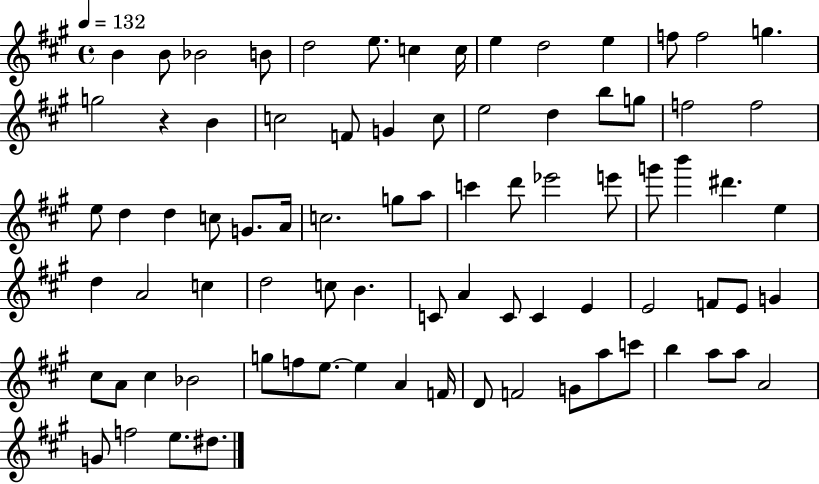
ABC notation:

X:1
T:
M:C
L:1/8
Q:1/4=132
K:A
B2 B _B4 =B | d4 e3/2 =c2 =c/2 | e2 d4 e2 | =f =f4 =g3 |
=g4 z2 B2 | =c4 =F =G2 =c | e4 d2 b =g | =f4 =f4 |
e d2 d2 =c =G3/2 A/2 | =c6 =g a | =c'2 d' _e'4 =e' | =g' b'2 ^d'3 e2 |
d2 A4 =c2 | d4 =c B3 | =C A2 =C =C2 E2 | E4 =F E =G2 |
c A c2 _B4 | =g =f e3/2- e2 A2 =F/2 | D =F4 =G a =c' | b2 a a A4 |
=G =f4 e3/2 ^d3/2 |]